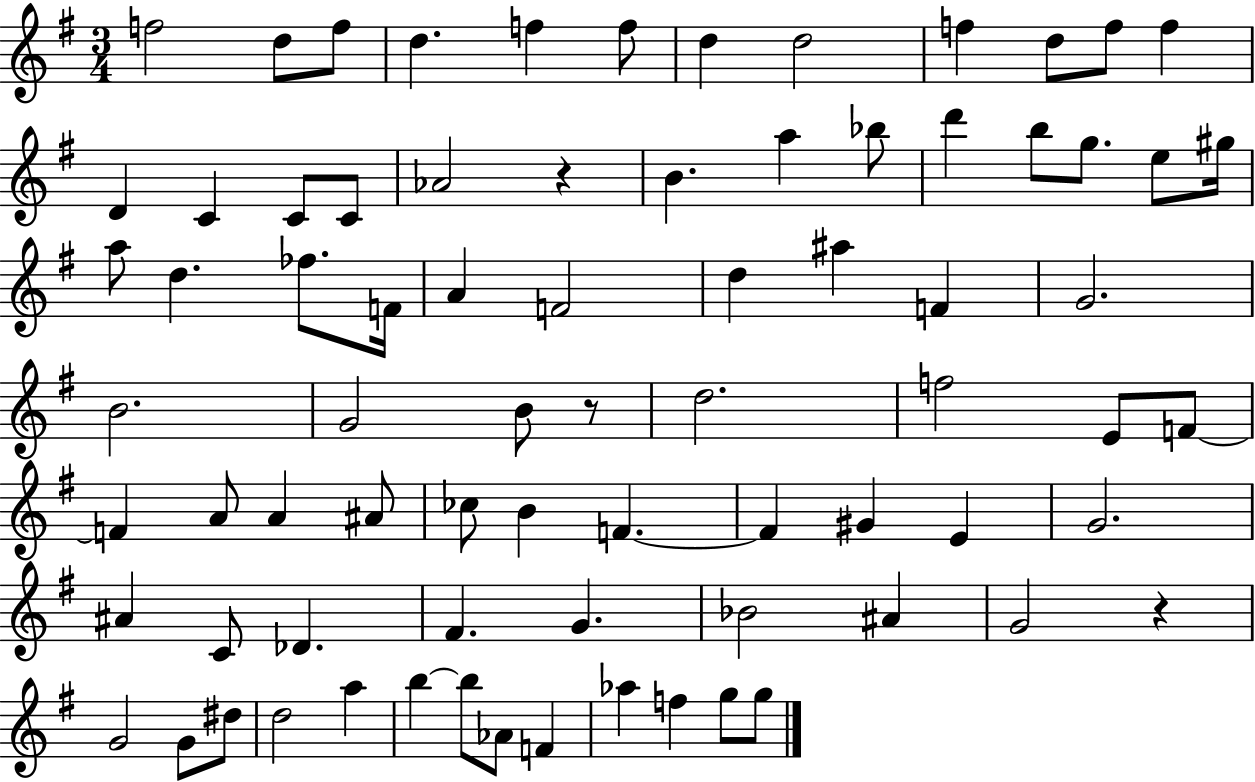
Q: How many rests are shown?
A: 3